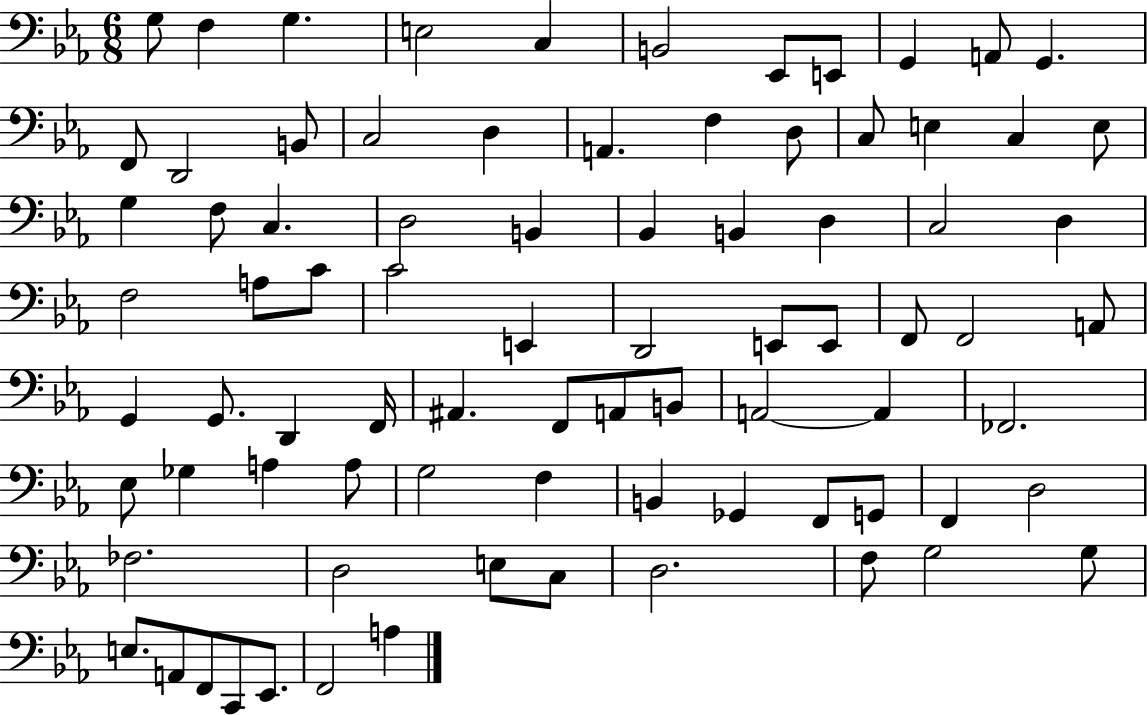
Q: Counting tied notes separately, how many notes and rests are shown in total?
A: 82